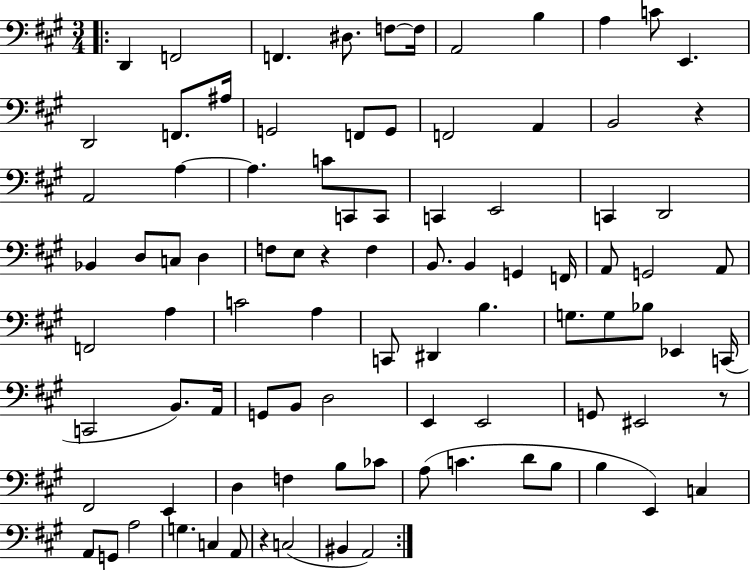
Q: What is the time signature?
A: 3/4